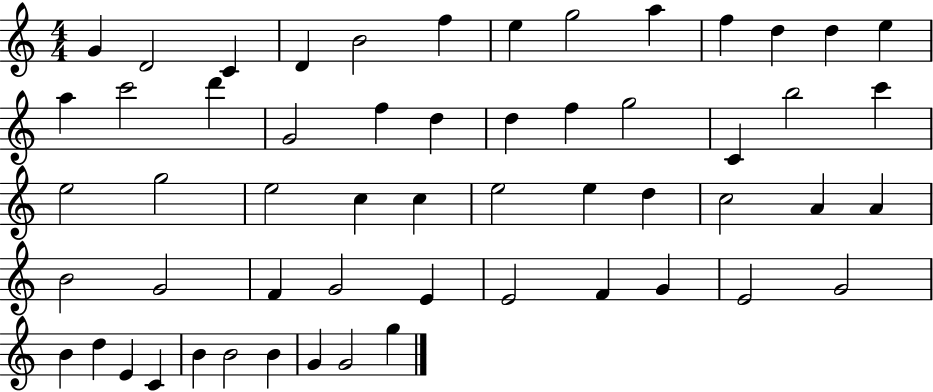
{
  \clef treble
  \numericTimeSignature
  \time 4/4
  \key c \major
  g'4 d'2 c'4 | d'4 b'2 f''4 | e''4 g''2 a''4 | f''4 d''4 d''4 e''4 | \break a''4 c'''2 d'''4 | g'2 f''4 d''4 | d''4 f''4 g''2 | c'4 b''2 c'''4 | \break e''2 g''2 | e''2 c''4 c''4 | e''2 e''4 d''4 | c''2 a'4 a'4 | \break b'2 g'2 | f'4 g'2 e'4 | e'2 f'4 g'4 | e'2 g'2 | \break b'4 d''4 e'4 c'4 | b'4 b'2 b'4 | g'4 g'2 g''4 | \bar "|."
}